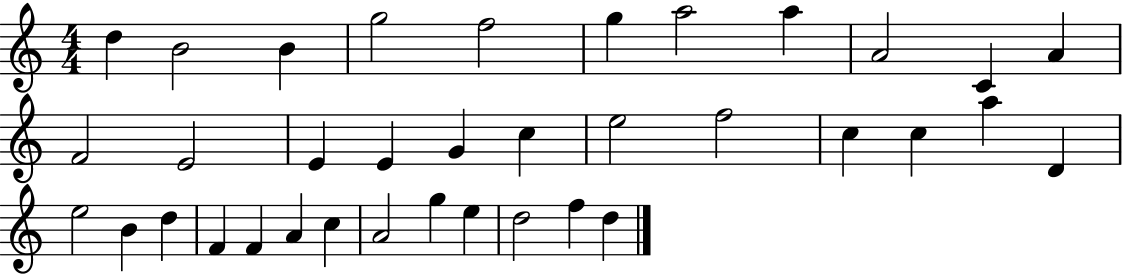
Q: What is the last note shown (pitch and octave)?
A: D5